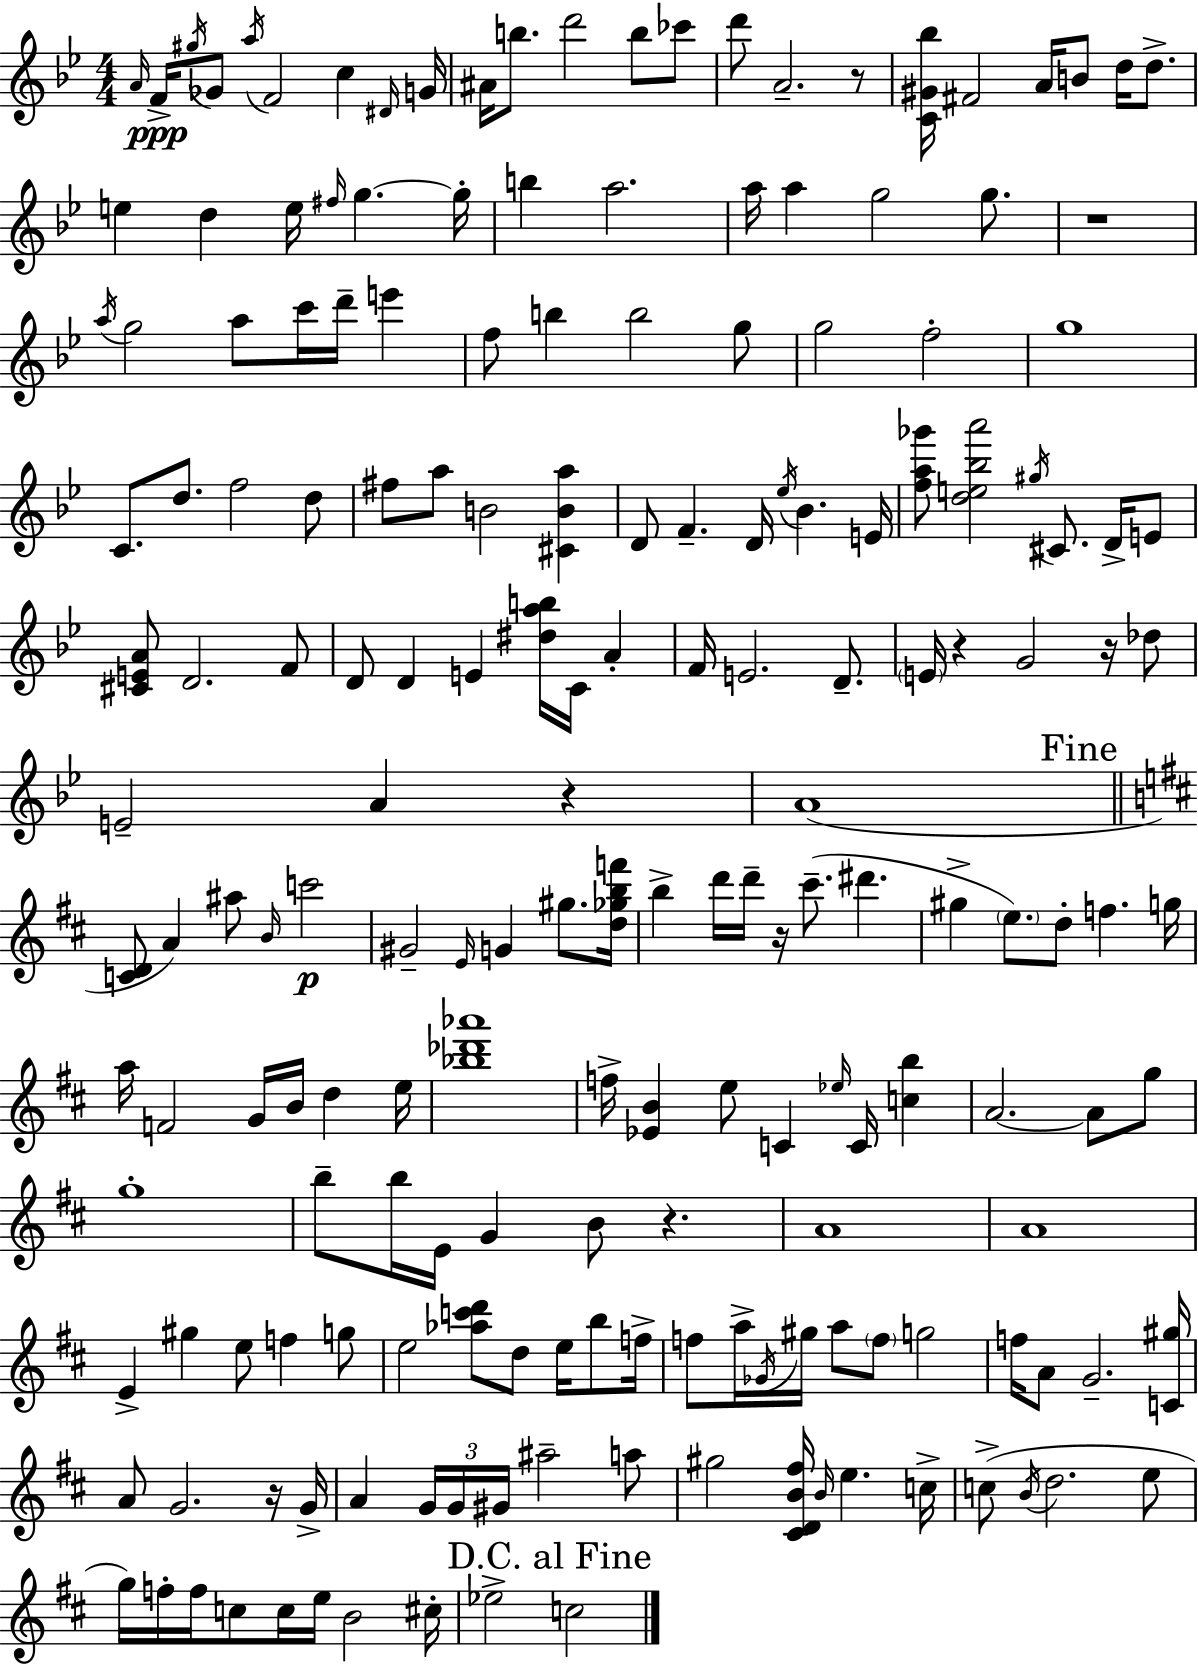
X:1
T:
M:4/4
L:1/8
K:Bb
{A/2} !ppp!!accent!F/2 {/^g/2} _G {/a/2} F4 c2 {^D/2} =G/2 | ^A/2 =b3/2 d'4 =b _c' | d' !tenuto!A6 z | [C^Gb]/2 ^F4 A/2 =B d/2 !accent!d3/2 |
=e2 d2 =e/2 {^f/2} g3- .g/2 | =b2 a6 | a/2 a2 g4 g3/2 | z8 |
{/a/2} g4 a c'/2 !tenuto!d'/2 =e'2 | f =b2 =b4 g | g4 .f4 | g8 |
C3/2 d3/2 f4 d | ^f a =B4 [^C=Ba]2 | D !tenuto!F3 D/2 {/e/2} B3 =E/2 | [fa_g'] [d=eba']4 {/^g/2} ^C3/2 !accent!D/2 =E |
[^C=EA] D6 F | D D2 =E2 [^da=b]/2 C/2 .A2 | F/2 =E6 !tenuto!D3/2 | =E/2 z2 G4 z/2 _d |
!tenuto!=E4 A2 z2 | (A8 "^Fine"||
K:D
[=CD] A2) ^a {B/2} !p!=c'4 | !tenuto!^G4 {E/2} =G2 ^g3/2 [d_gb=f']/2 | !accent!b2 d'/2 !tenuto!d'/2 z/2 (!tenuto!c'3/2 ^d'3 | !accent!^g2 e3/2) .d =f3 =g/2 |
a/2 =F4 G/2 B/2 d2 e/2 | [_b_d'_a']8 | !accent!=f/2 [_EB]2 =e =C2 {_e/2} =C/2 [=cb]2 | A6- A g |
.g8 | !tenuto!b b/2 E/2 G2 B z3 | A8 | A8 |
!accent!E2 ^g2 e =f2 =g | e4 [_a=c'd'] d e/2 b !accent!=f/2 | =f !accent!a/2 {/_G/2} ^g/2 a =f =g4 | =f/2 A !tenuto!G6 [=C^g]/2 |
A G6 z/2 !accent!G/2 | A2 (3G/2 G/2 ^G/2 !tenuto!^a4 =a | ^g4 [CDBf]/2 {B/2} e3 !accent!=c/2 | (!accent!=c {/B/2} d6 e |
g/2) .=f/2 =f/2 =c =c/2 e/2 B4 .^c/2 | !accent!_e4 =c4 "^D.C. al Fine"|]